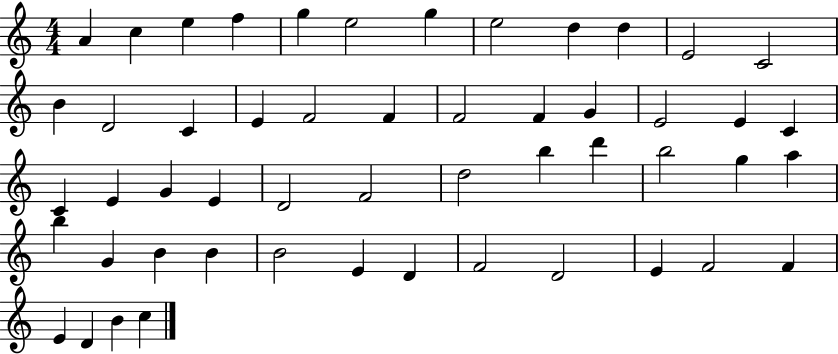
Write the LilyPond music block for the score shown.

{
  \clef treble
  \numericTimeSignature
  \time 4/4
  \key c \major
  a'4 c''4 e''4 f''4 | g''4 e''2 g''4 | e''2 d''4 d''4 | e'2 c'2 | \break b'4 d'2 c'4 | e'4 f'2 f'4 | f'2 f'4 g'4 | e'2 e'4 c'4 | \break c'4 e'4 g'4 e'4 | d'2 f'2 | d''2 b''4 d'''4 | b''2 g''4 a''4 | \break b''4 g'4 b'4 b'4 | b'2 e'4 d'4 | f'2 d'2 | e'4 f'2 f'4 | \break e'4 d'4 b'4 c''4 | \bar "|."
}